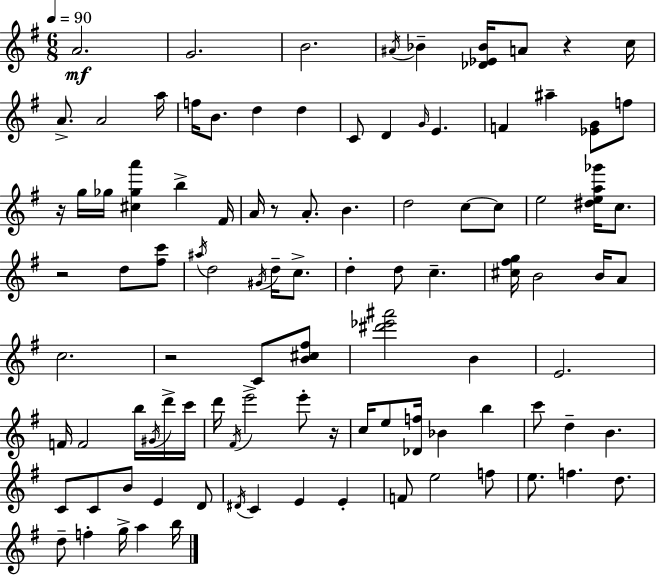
{
  \clef treble
  \numericTimeSignature
  \time 6/8
  \key e \minor
  \tempo 4 = 90
  a'2.\mf | g'2. | b'2. | \acciaccatura { ais'16 } bes'4-- <des' ees' bes'>16 a'8 r4 c''16 | \break a'8.-> a'2 a''16 | f''16 b'8. d''4 d''4 | c'8 d'4 \grace { g'16 } e'4. | f'4 ais''4-- <ees' g'>8 f''8 | \break r16 g''16 ges''16 <cis'' ges'' a'''>4 b''4-> fis'16 | a'16 r8 a'8.-. b'4. | d''2 c''8~ c''8 | e''2 <dis'' e'' a'' ges'''>16 c''8. | \break r2 d''8 <fis'' c'''>8 | \acciaccatura { ais''16 } d''2 \acciaccatura { gis'16 } d''16-- c''8.-> | d''4-. d''8 c''4.-- | <cis'' fis'' g''>16 b'2 b'16 a'8 | \break c''2. | r2 c'8 <b' cis'' fis''>8 | <dis''' ees''' ais'''>2 b'4 | e'2. | \break f'16 f'2 b''16 \acciaccatura { gis'16 } d'''16-> c'''16 | d'''16 \acciaccatura { fis'16 } e'''2-> e'''8-. r16 | c''16 e''8 <des' f''>16 bes'4 b''4 | c'''8 d''4-- b'4. | \break c'8 c'8 b'8 e'4 d'8 | \acciaccatura { dis'16 } c'4 e'4 e'4-. | f'8 e''2 f''8 | e''8. f''4. d''8. | \break d''8-- f''4-. g''16-> a''4 b''16 | \bar "|."
}